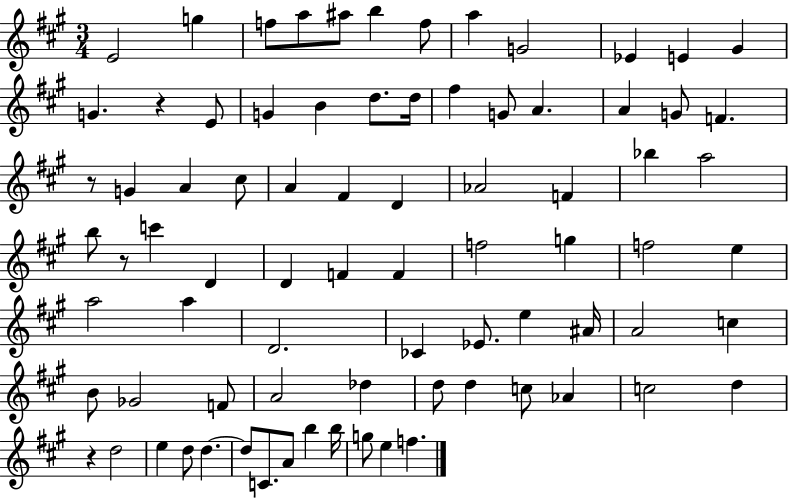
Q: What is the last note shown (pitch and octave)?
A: F5